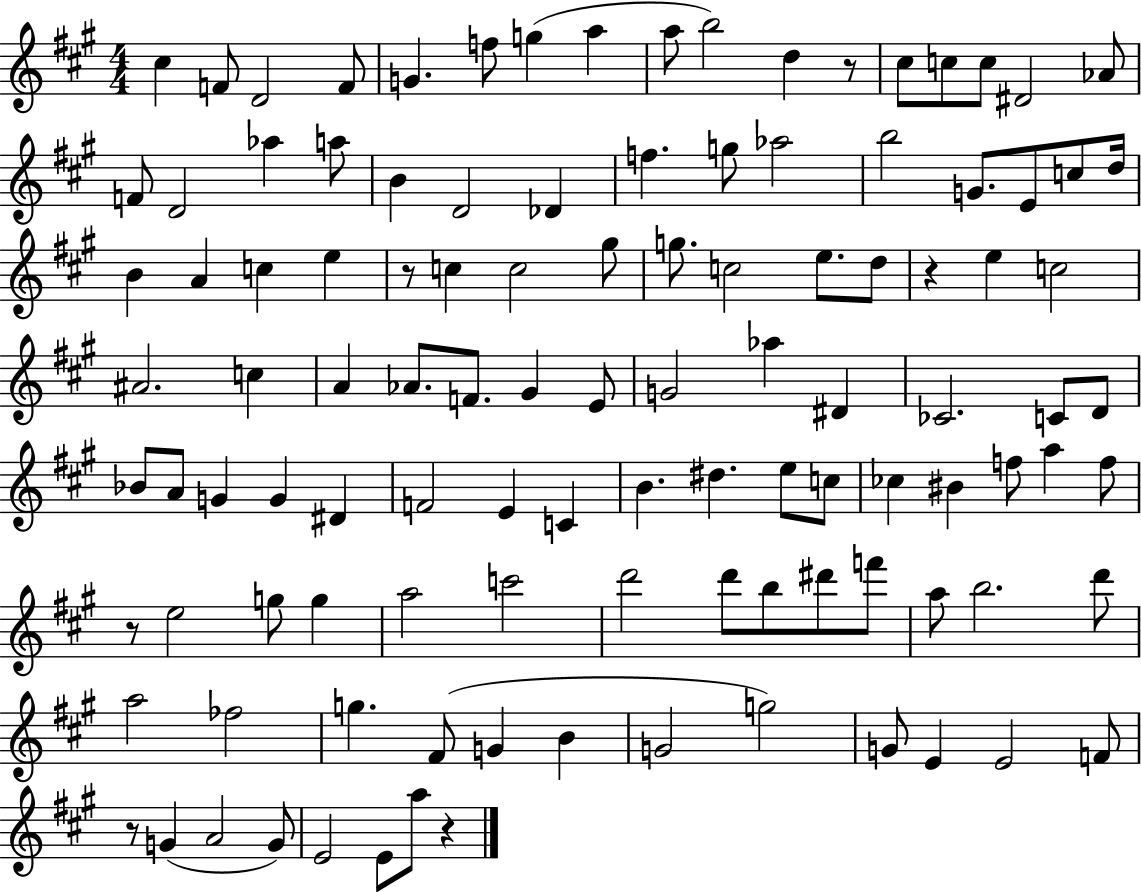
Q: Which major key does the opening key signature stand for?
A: A major